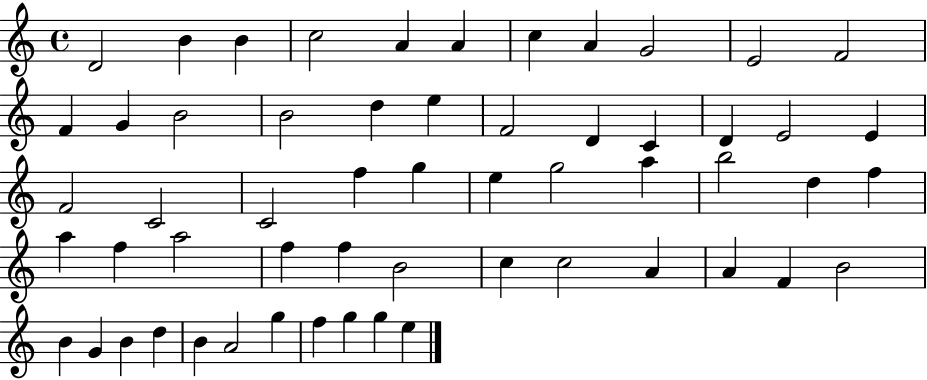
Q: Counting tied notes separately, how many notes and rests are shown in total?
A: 57